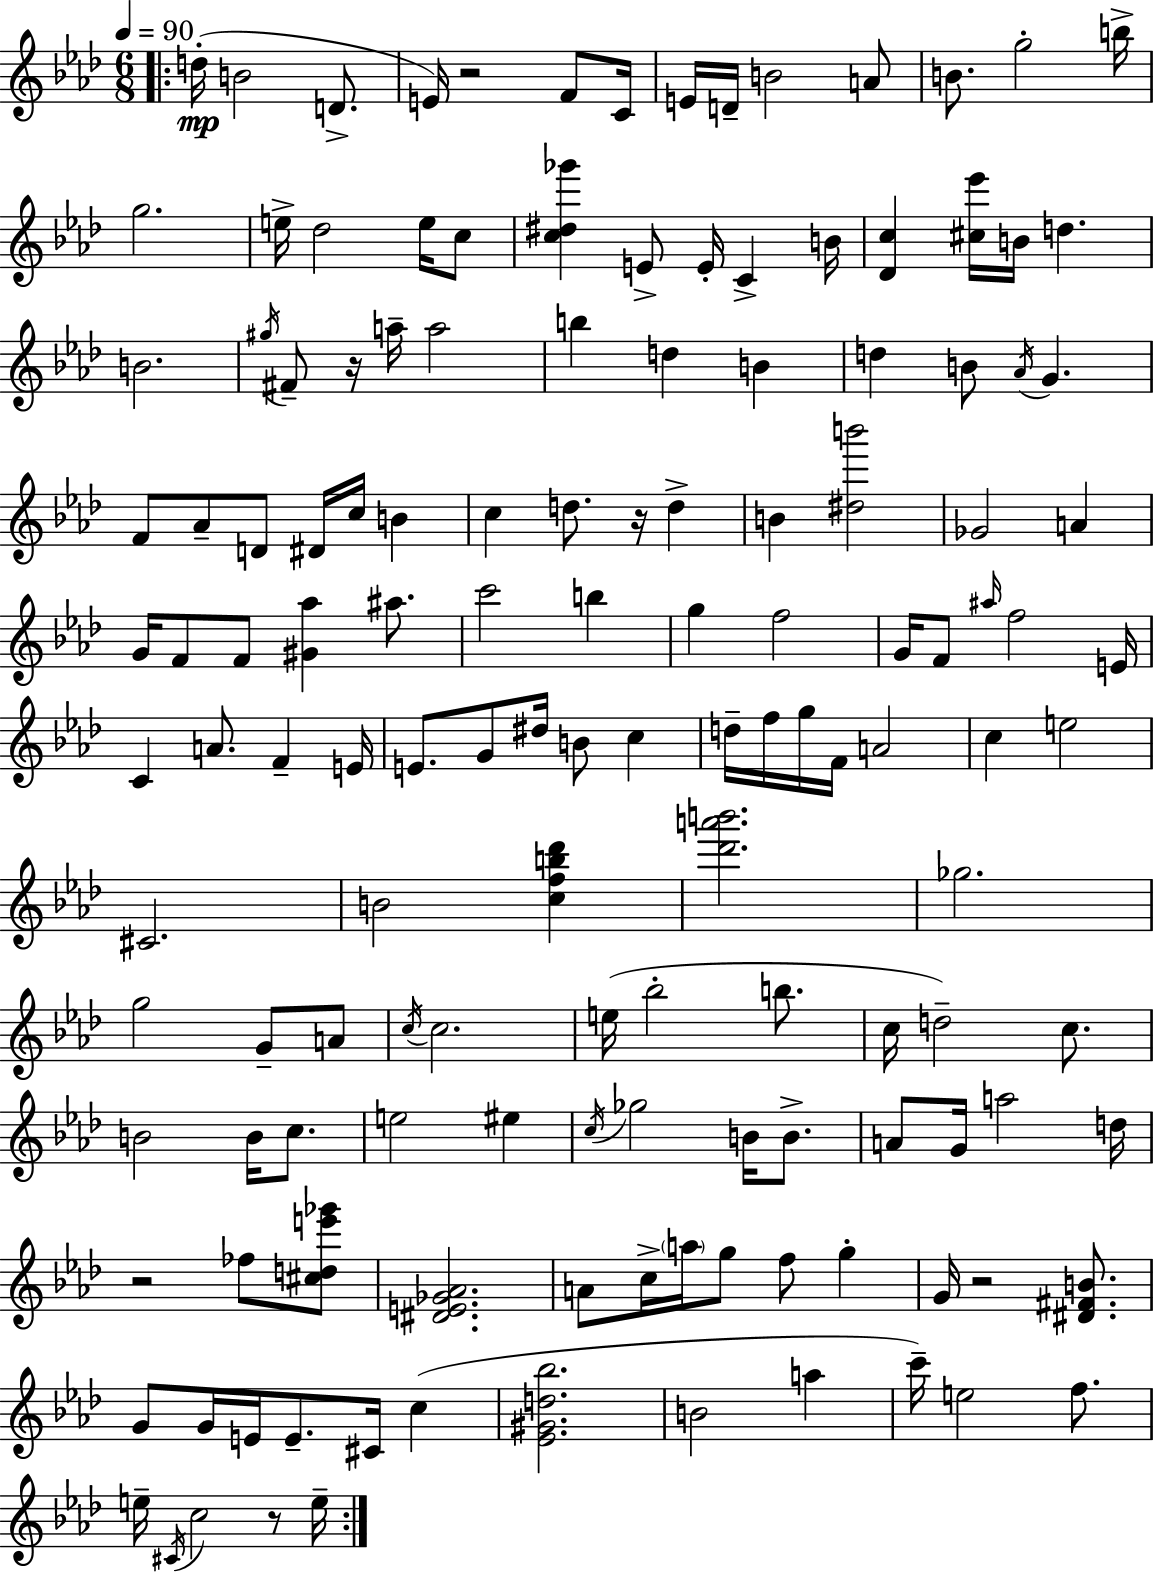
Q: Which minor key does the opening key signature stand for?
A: F minor